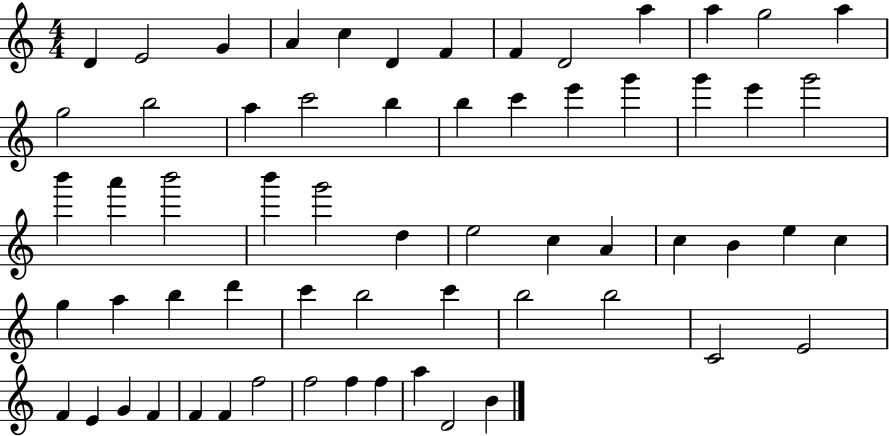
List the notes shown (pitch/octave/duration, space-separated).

D4/q E4/h G4/q A4/q C5/q D4/q F4/q F4/q D4/h A5/q A5/q G5/h A5/q G5/h B5/h A5/q C6/h B5/q B5/q C6/q E6/q G6/q G6/q E6/q G6/h B6/q A6/q B6/h B6/q G6/h D5/q E5/h C5/q A4/q C5/q B4/q E5/q C5/q G5/q A5/q B5/q D6/q C6/q B5/h C6/q B5/h B5/h C4/h E4/h F4/q E4/q G4/q F4/q F4/q F4/q F5/h F5/h F5/q F5/q A5/q D4/h B4/q